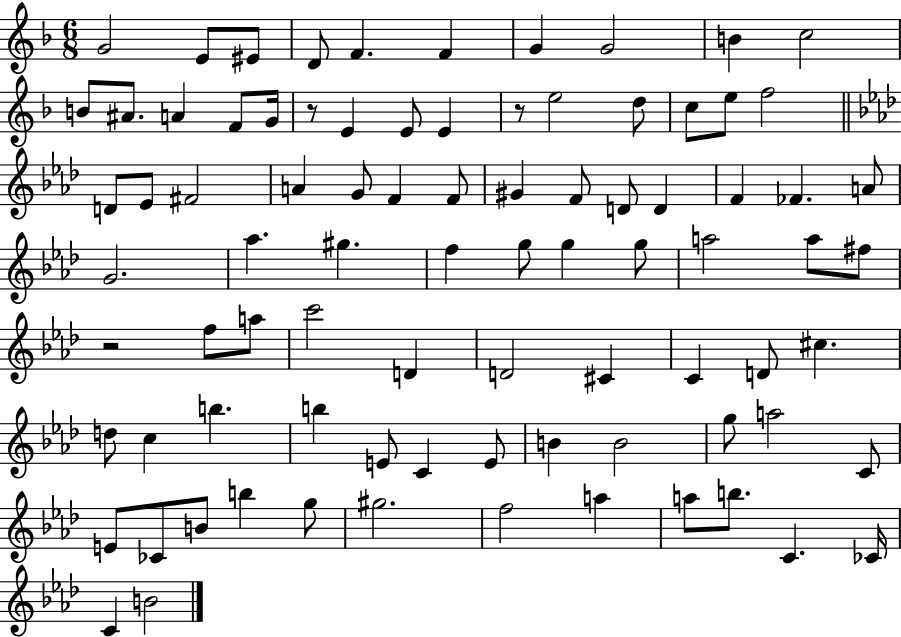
G4/h E4/e E#4/e D4/e F4/q. F4/q G4/q G4/h B4/q C5/h B4/e A#4/e. A4/q F4/e G4/s R/e E4/q E4/e E4/q R/e E5/h D5/e C5/e E5/e F5/h D4/e Eb4/e F#4/h A4/q G4/e F4/q F4/e G#4/q F4/e D4/e D4/q F4/q Fb4/q. A4/e G4/h. Ab5/q. G#5/q. F5/q G5/e G5/q G5/e A5/h A5/e F#5/e R/h F5/e A5/e C6/h D4/q D4/h C#4/q C4/q D4/e C#5/q. D5/e C5/q B5/q. B5/q E4/e C4/q E4/e B4/q B4/h G5/e A5/h C4/e E4/e Cb4/e B4/e B5/q G5/e G#5/h. F5/h A5/q A5/e B5/e. C4/q. Cb4/s C4/q B4/h